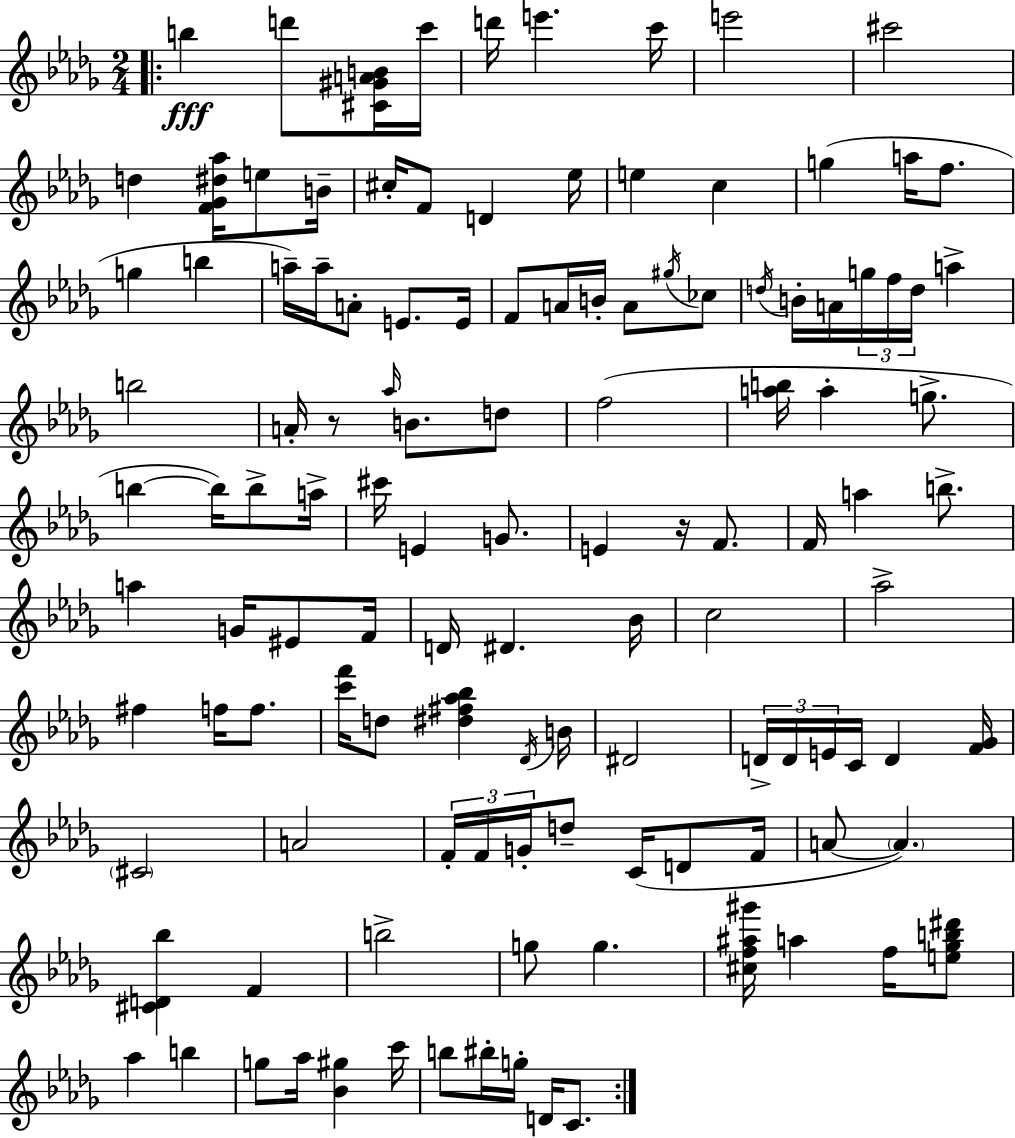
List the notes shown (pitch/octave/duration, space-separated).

B5/q D6/e [C#4,G#4,A4,B4]/s C6/s D6/s E6/q. C6/s E6/h C#6/h D5/q [F4,Gb4,D#5,Ab5]/s E5/e B4/s C#5/s F4/e D4/q Eb5/s E5/q C5/q G5/q A5/s F5/e. G5/q B5/q A5/s A5/s A4/e E4/e. E4/s F4/e A4/s B4/s A4/e {G#5/s} Cb5/e {D5/s} B4/s A4/s 3(G5/s F5/s D5/s) A5/q B5/h A4/s R/e {Ab5/s} B4/e. D5/e F5/h [A5,B5]/s A5/q G5/e. B5/q B5/s B5/e A5/s C#6/s E4/q G4/e. E4/q R/s F4/e. F4/s A5/q B5/e. A5/q G4/s E#4/e F4/s D4/s D#4/q. Bb4/s C5/h Ab5/h F#5/q F5/s F5/e. [C6,F6]/s D5/e [D#5,F#5,Ab5,Bb5]/q {Db4/s} B4/s D#4/h 3(D4/s D4/s E4/s) C4/s D4/q [F4,Gb4]/s C#4/h A4/h 3(F4/s F4/s G4/s) D5/e C4/s D4/e F4/s A4/e A4/q. [C#4,D4,Bb5]/q F4/q B5/h G5/e G5/q. [C#5,F5,A#5,G#6]/s A5/q F5/s [E5,Gb5,B5,D#6]/e Ab5/q B5/q G5/e Ab5/s [Bb4,G#5]/q C6/s B5/e B#5/s G5/s D4/s C4/e.